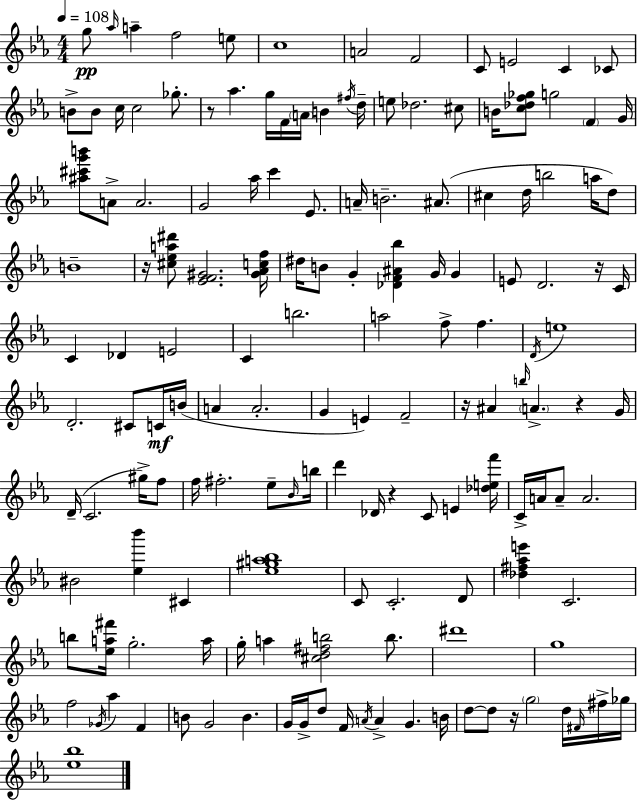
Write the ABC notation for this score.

X:1
T:
M:4/4
L:1/8
Q:1/4=108
K:Eb
!pp!g {a/2} !tenuto!=a2 f4 =e | c8 | =A4 F4 | C =E4 C2 _C |
!accent!=B =B c/2 c4 ._g3/2 | z a3 g/2 F/2 =A/2 =B2 {/^f/2} !tenuto!d/2 | =e _d6 ^c | =B/2 [c_df_g] =g4 F2 =G/2 |
[^a^c'g'=b'] !accent!=A =A6 | G4 a/2 c'2 E3/2 | !tenuto!=A/2 !tenuto!=B6 (^A3/2 | ^c2 d/2 =b4 =a/2 d) |
!tenuto!=B8 | z/2 [^ce=a^d'] [EF^G]6 [^G_A=cf]/2 | ^d/2 =B .G2 [_DF^A_b]2 G/2 G2 | =E D6 z/2 C/2 |
C2 _D2 =E4 | C2 =b6 | =a4 !accent!f f3 | {/D/2} =e8 |
.D6 ^C !mf!=C/2 (=B/2 | =A2 .=A6 | G2 =E2) !tenuto!F4 | z/2 ^A2 {=b/2} !accent!=A3 z2 G/2 |
(!tenuto!D/2 C6 !accent!^g/2) f | f/2 .^f6 !tenuto!e {B/2} =b/2 | d'2 _D/2 z2 C =E2 [_d=ef']/2 | !accent!C/2 =A/2 !tenuto!=A =A6 |
^B4 [e_b']2 ^C2 | [e^g=ab]8 | C .C6 D | [_d^fa=e']2 C6 |
=b [e=a^f']/2 .g6 =a/2 | .g/2 =a2 [^cd^f=b]4 =b3/2 | ^d'8 | g8 |
f4 {/_G/2} a2 F2 | =B G4 =B3 | G/2 !accent!G/2 d F/2 {/=A/2} !accent!=A2 G3 =B/2 | d- d z/2 g4 d/2 {^F/2} !accent!^f/2 _g/2 |
[eb]8 |]